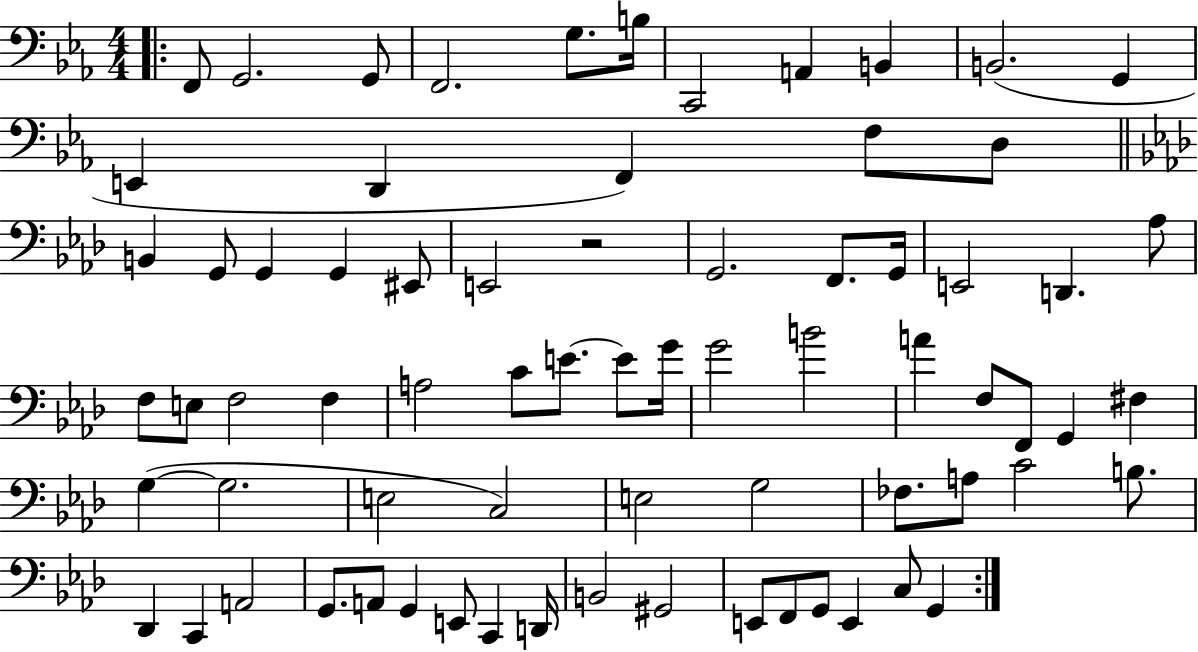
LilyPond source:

{
  \clef bass
  \numericTimeSignature
  \time 4/4
  \key ees \major
  \repeat volta 2 { \bar ".|:" f,8 g,2. g,8 | f,2. g8. b16 | c,2 a,4 b,4 | b,2.( g,4 | \break e,4 d,4 f,4) f8 d8 | \bar "||" \break \key f \minor b,4 g,8 g,4 g,4 eis,8 | e,2 r2 | g,2. f,8. g,16 | e,2 d,4. aes8 | \break f8 e8 f2 f4 | a2 c'8 e'8.~ e'8 g'16 | g'2 b'2 | a'4 f8 f,8 g,4 fis4 | \break g4~( g2. | e2 c2) | e2 g2 | fes8. a8 c'2 b8. | \break des,4 c,4 a,2 | g,8. a,8 g,4 e,8 c,4 d,16 | b,2 gis,2 | e,8 f,8 g,8 e,4 c8 g,4 | \break }
}